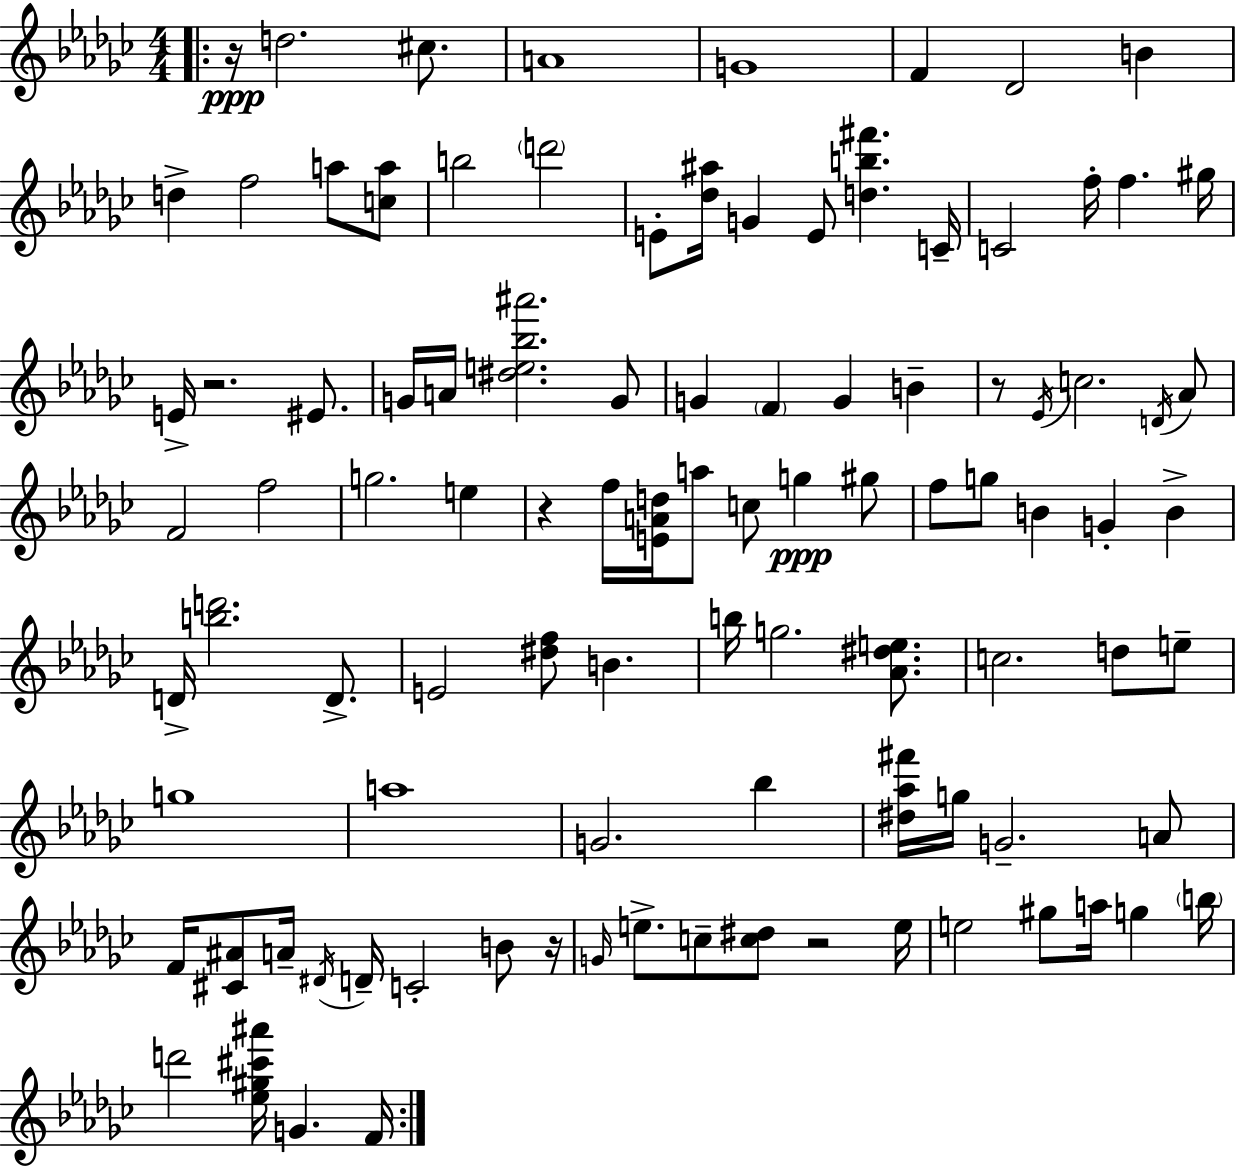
X:1
T:
M:4/4
L:1/8
K:Ebm
|: !ppp!z/2 =d6 ^c3/2 | =A8 | =G8 | F2 D4 =B2 |
!accent!=d2 f4 =a [=c=a] | =b4 =d'4 | .=E [d^a]/2 =G2 =E [=d=b^f']3 !tenuto!=C/2 | =C4 .f/2 f3 ^g/2 |
!accent!=E/2 z6 ^E3/2 | =G/2 =A/2 [^d=eb^a']6 =G | =G2 F2 =G2 !tenuto!=B2 | z {/E/2} =c6 {/=D/2} A |
F4 f4 | =g6 =e2 | z2 f/2 [=E=A=d]/2 =a =c !ppp!=g2 ^g | f =g =B2 .=G2 !accent!=B2 |
!accent!=D/2 [=b=d']6 !accent!=D3/2 | =E4 [^df] =B3 | =b/2 =g6 [A^d=e]3/2 | =c6 =d !tenuto!=e |
=g8 | =a8 | =G6 b2 | [^da^f']/2 =g/2 !tenuto!=G6 =A |
F/2 [^C^A] !tenuto!=A/2 {/^D/2} !tenuto!=D/2 .=C4 =B z/2 | {=G/2} !accent!=e3/2 !tenuto!=c [=c^d] z4 =e/2 | =e4 ^g =a/2 =g2 =b/2 | =d'4 [e^g^c'^a']/2 =G3 F/2 :|